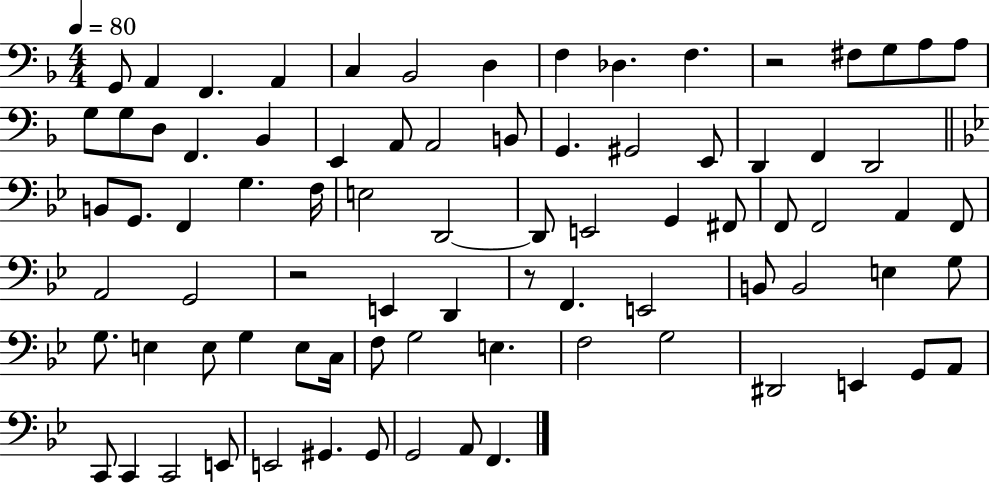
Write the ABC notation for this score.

X:1
T:
M:4/4
L:1/8
Q:1/4=80
K:F clef=bass
G,, A,,2 F,,3 A,,2 | C,2 B,,4 D,2 | F,2 _D,3 F,3 | z4 ^F, G, A, A, |
G, G, D, F,,3 B,,2 | E,,2 A,, A,,4 =B,, | G,,3 ^G,,4 E,, | D,,2 F,,2 D,,4 ||
K:Bb clef=bass
=B,, G,,3/2 F,,2 G,3 F,/2 | =E,4 D,,4- | D,, =E,,4 G,,2 ^F,, | F,, F,,4 A,,2 F,, |
A,,4 G,,4 | z4 =E,,2 D,,2 | z F,,3 =E,,4 | =B,, =B,,4 =E,2 G, |
G,3/2 =E,2 =E, G,2 =E, C,/2 | F, G,4 =E,3 | F,4 G,4 | ^D,,4 =E,,2 G,, A,, |
C,, C,,2 C,,4 =E,, | =E,,4 ^G,,3 ^G,, | G,,4 A,, F,,3 |]